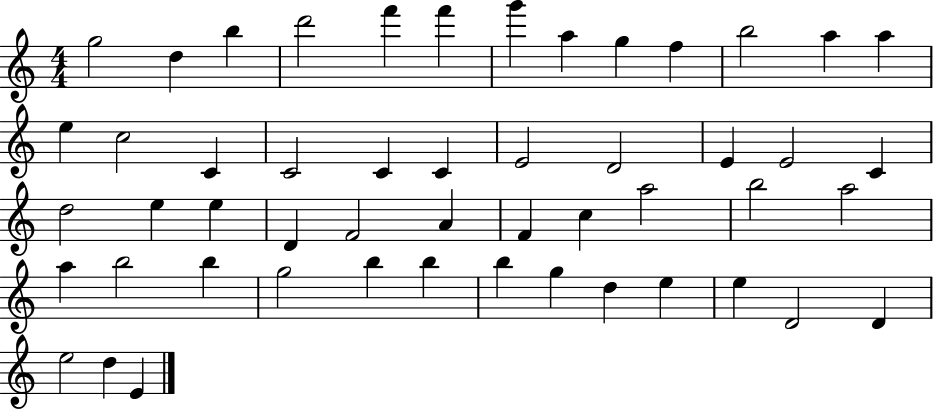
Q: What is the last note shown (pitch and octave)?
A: E4